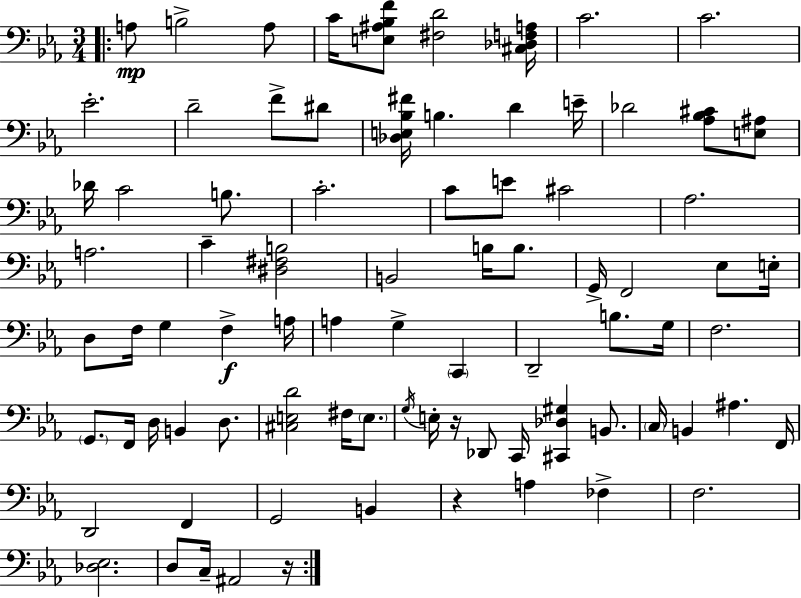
A3/e B3/h A3/e C4/s [E3,A#3,Bb3,F4]/e [F#3,D4]/h [C#3,Db3,F3,A3]/s C4/h. C4/h. Eb4/h. D4/h F4/e D#4/e [Db3,E3,Bb3,F#4]/s B3/q. D4/q E4/s Db4/h [Ab3,Bb3,C#4]/e [E3,A#3]/e Db4/s C4/h B3/e. C4/h. C4/e E4/e C#4/h Ab3/h. A3/h. C4/q [D#3,F#3,B3]/h B2/h B3/s B3/e. G2/s F2/h Eb3/e E3/s D3/e F3/s G3/q F3/q A3/s A3/q G3/q C2/q D2/h B3/e. G3/s F3/h. G2/e. F2/s D3/s B2/q D3/e. [C#3,E3,D4]/h F#3/s E3/e. {G3/s} E3/s R/s Db2/e C2/s [C#2,Db3,G#3]/q B2/e. C3/s B2/q A#3/q. F2/s D2/h F2/q G2/h B2/q R/q A3/q Fb3/q F3/h. [Db3,Eb3]/h. D3/e C3/s A#2/h R/s